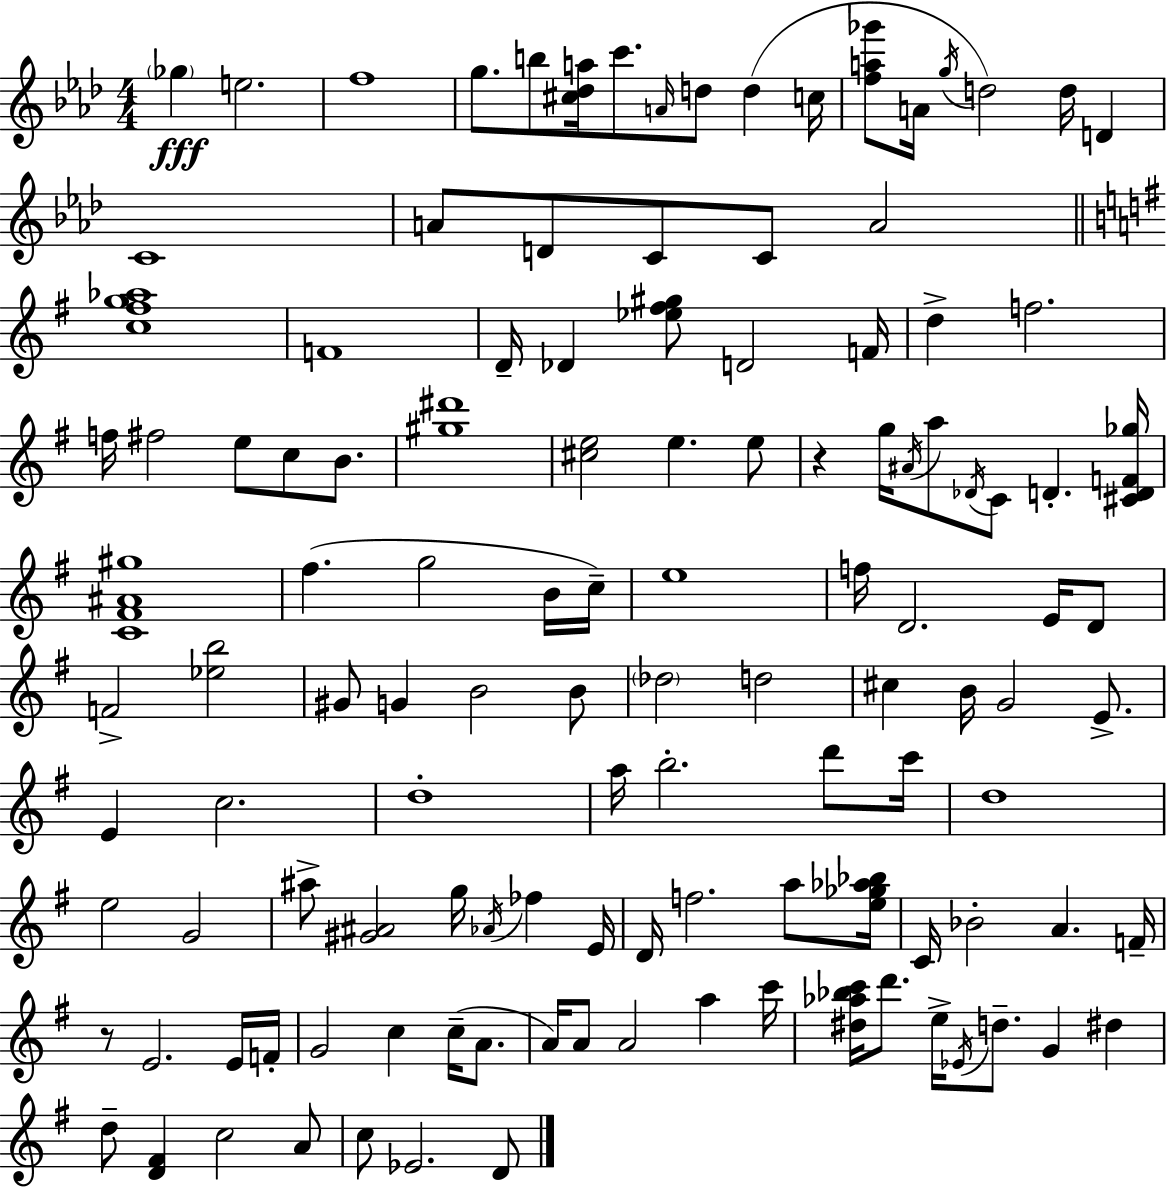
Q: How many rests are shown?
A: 2